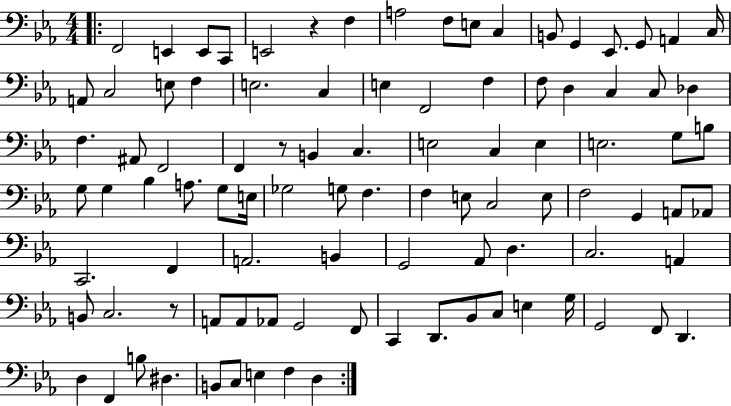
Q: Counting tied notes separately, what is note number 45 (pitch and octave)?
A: Bb3